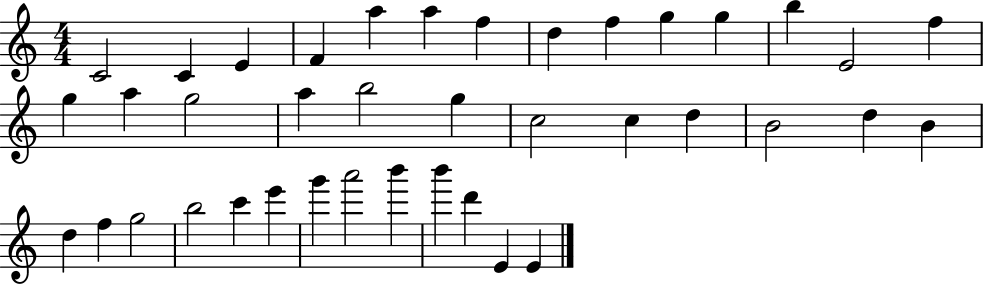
{
  \clef treble
  \numericTimeSignature
  \time 4/4
  \key c \major
  c'2 c'4 e'4 | f'4 a''4 a''4 f''4 | d''4 f''4 g''4 g''4 | b''4 e'2 f''4 | \break g''4 a''4 g''2 | a''4 b''2 g''4 | c''2 c''4 d''4 | b'2 d''4 b'4 | \break d''4 f''4 g''2 | b''2 c'''4 e'''4 | g'''4 a'''2 b'''4 | b'''4 d'''4 e'4 e'4 | \break \bar "|."
}